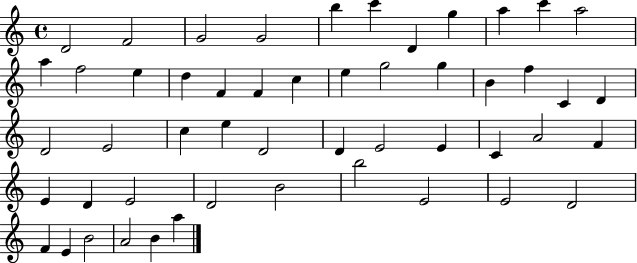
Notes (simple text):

D4/h F4/h G4/h G4/h B5/q C6/q D4/q G5/q A5/q C6/q A5/h A5/q F5/h E5/q D5/q F4/q F4/q C5/q E5/q G5/h G5/q B4/q F5/q C4/q D4/q D4/h E4/h C5/q E5/q D4/h D4/q E4/h E4/q C4/q A4/h F4/q E4/q D4/q E4/h D4/h B4/h B5/h E4/h E4/h D4/h F4/q E4/q B4/h A4/h B4/q A5/q